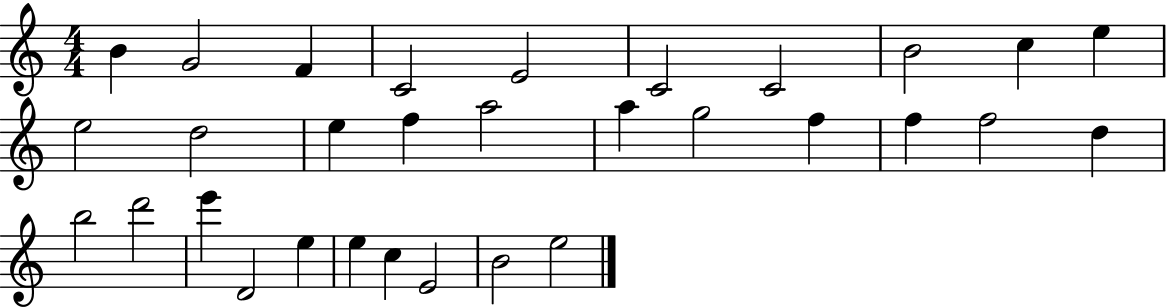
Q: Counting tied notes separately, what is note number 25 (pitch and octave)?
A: D4